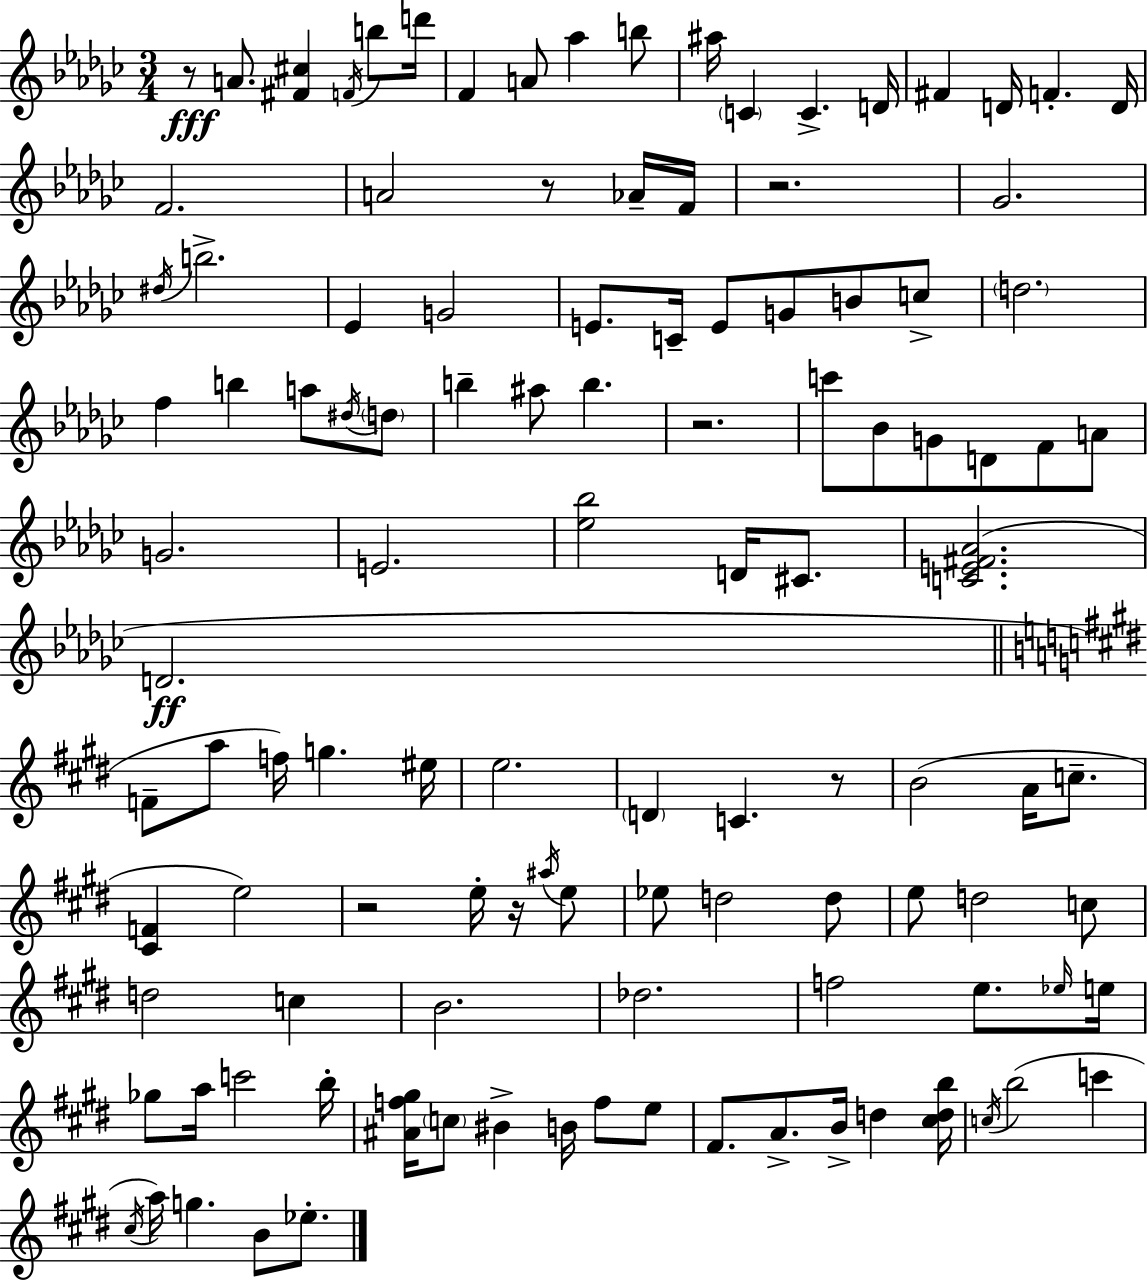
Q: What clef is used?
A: treble